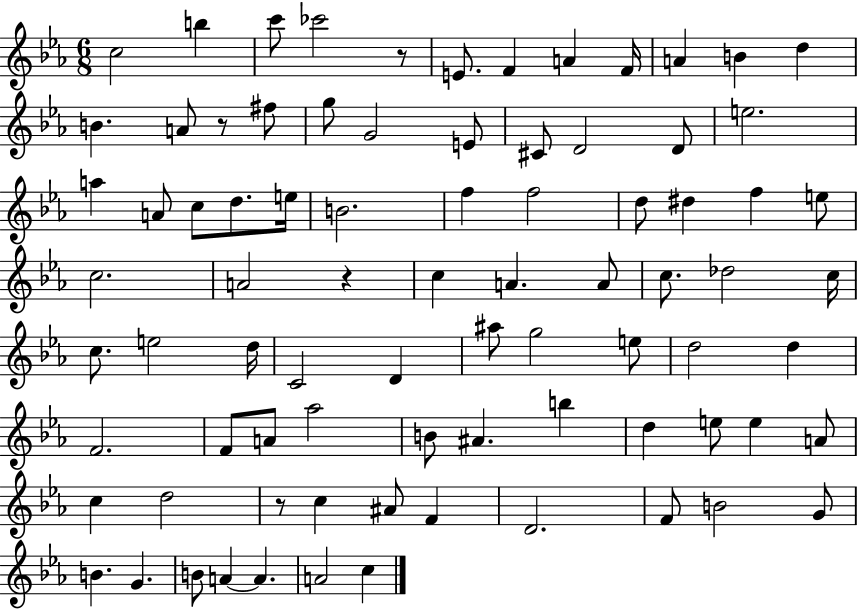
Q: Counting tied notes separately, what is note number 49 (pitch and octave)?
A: E5